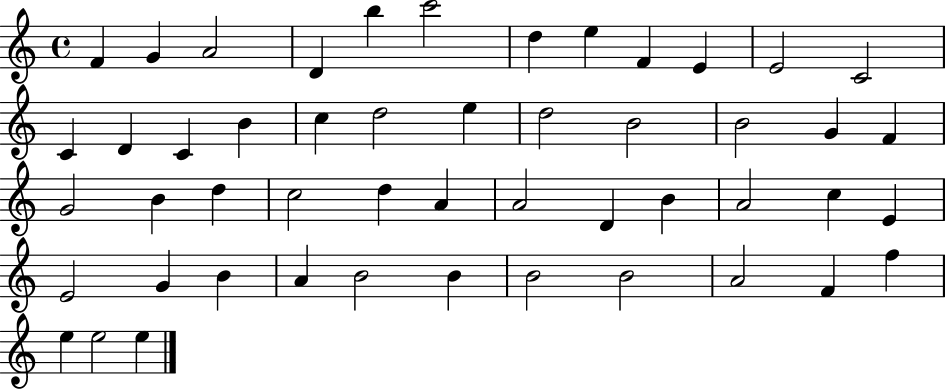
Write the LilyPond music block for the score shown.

{
  \clef treble
  \time 4/4
  \defaultTimeSignature
  \key c \major
  f'4 g'4 a'2 | d'4 b''4 c'''2 | d''4 e''4 f'4 e'4 | e'2 c'2 | \break c'4 d'4 c'4 b'4 | c''4 d''2 e''4 | d''2 b'2 | b'2 g'4 f'4 | \break g'2 b'4 d''4 | c''2 d''4 a'4 | a'2 d'4 b'4 | a'2 c''4 e'4 | \break e'2 g'4 b'4 | a'4 b'2 b'4 | b'2 b'2 | a'2 f'4 f''4 | \break e''4 e''2 e''4 | \bar "|."
}